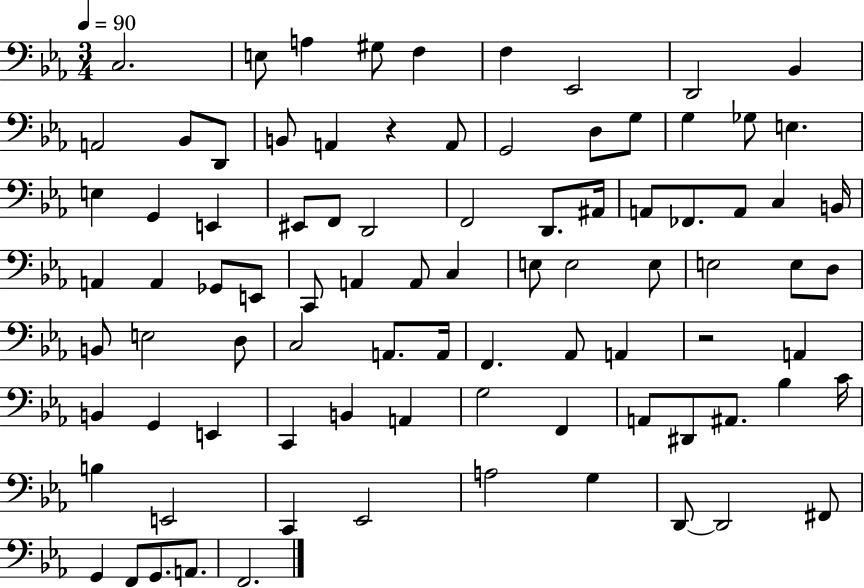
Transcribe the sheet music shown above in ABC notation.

X:1
T:
M:3/4
L:1/8
Q:1/4=90
K:Eb clef=bass
C,6 | =E, =A,2 ^G, F,2 | F,2 E,,4 | D,,4 B,,2 |
=A,,4 B,, D,, | =B,, =A,,2 z2 =A,, | G,,4 D, G, | G,2 _G, =E,3 |
=E,2 G,,2 =E,,2 | ^E,, F,, D,,4 | F,,4 D,,3/2 ^A,,/2 | =A,, _F,,3/2 =A,, C,2 =B,,/2 |
=A,,2 =A,,2 _G,, =E,, | C,, =A,,2 =A,, C,2 | =E, =E,4 =E, | =E,4 =E, D, |
=B,, =E,4 D, | C,4 =A,,3/2 =A,,/2 | F,,3 A,, =A,,2 | z4 =A,,2 |
=B,,2 G,,2 =E,,2 | C,,2 =B,,2 =A,,2 | G,4 F,,2 | =A,, ^D,, ^A,,3/2 B,2 C/2 |
=B,2 =E,,4 | C,,2 E,,4 | =A,4 G,2 | D,,- D,,4 ^F,, |
G,,2 F,, G,,3/2 =A,,3/2 | F,,6 |]